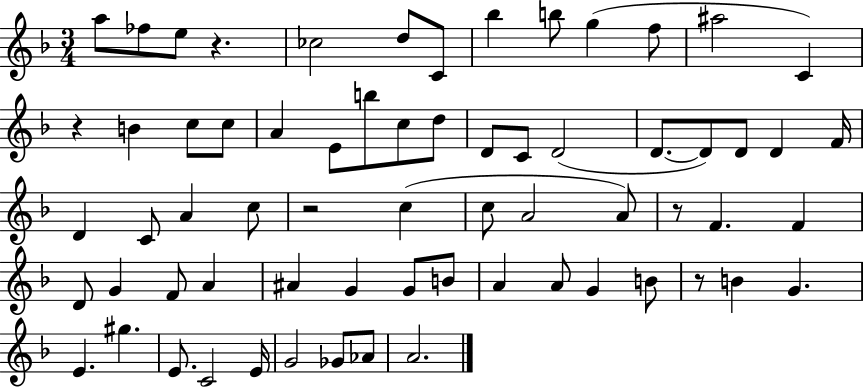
{
  \clef treble
  \numericTimeSignature
  \time 3/4
  \key f \major
  a''8 fes''8 e''8 r4. | ces''2 d''8 c'8 | bes''4 b''8 g''4( f''8 | ais''2 c'4) | \break r4 b'4 c''8 c''8 | a'4 e'8 b''8 c''8 d''8 | d'8 c'8 d'2( | d'8.~ d'8) d'8 d'4 f'16 | \break d'4 c'8 a'4 c''8 | r2 c''4( | c''8 a'2 a'8) | r8 f'4. f'4 | \break d'8 g'4 f'8 a'4 | ais'4 g'4 g'8 b'8 | a'4 a'8 g'4 b'8 | r8 b'4 g'4. | \break e'4. gis''4. | e'8. c'2 e'16 | g'2 ges'8 aes'8 | a'2. | \break \bar "|."
}